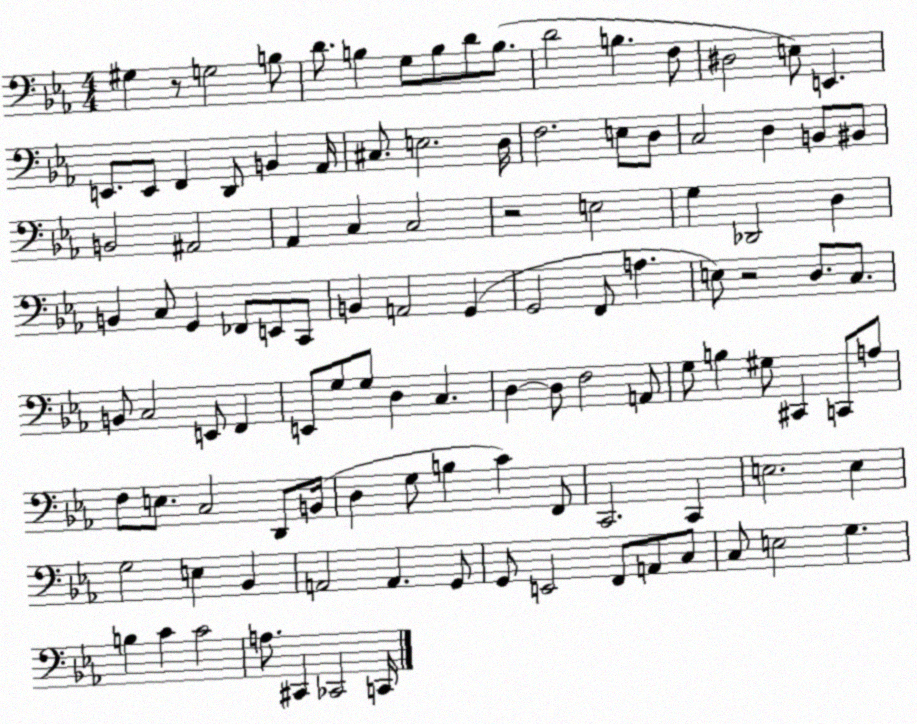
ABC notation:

X:1
T:
M:4/4
L:1/8
K:Eb clef=bass
^G,2 z =G,4 =B, | D3/2 =B,2 G, =B, D (=B,3/2 | D4 =B,3 F, | ^D,4 =E,) =E,,3 |
=E,,3/2 =E,, F,,2 D,, =B,,2 A,,/2 | ^C,3/2 =E,6 D,/2 | F,6 =E, D, | C,4 D,2 =B,, ^B,, |
=B,,4 ^A,,4 | A,,2 C,2 C,4 | z4 =E,4 | G,2 _D,,4 =D,2 |
=B,,2 C, G,,2 _F,, =E,, C,, | =B,,2 =A,,4 (G,,2 | G,,4 F,, =A,3 | =E,) z4 D,3/2 C,3/2 |
=B,, C,4 =E,, F,,2 | =E,, G, G, D,2 C,3 | D,2- D, F,4 =A,, | G, =B,2 ^G, ^C,,2 =C,, =A, |
F, =E,3/2 C,4 D,, (=B,,/2 | D,2 G, =B,2 C2) F,, | C,,6 C,,2 | =E,6 =E,2 |
G,4 =E,2 B,,2 | =A,,4 =A,,3 G,, | G,, =E,,4 F,, =A,, C, | C, =E,4 G,3 |
=B,2 C2 C4 | =A,3/2 ^C,,2 _C,,4 =C,,/2 |]